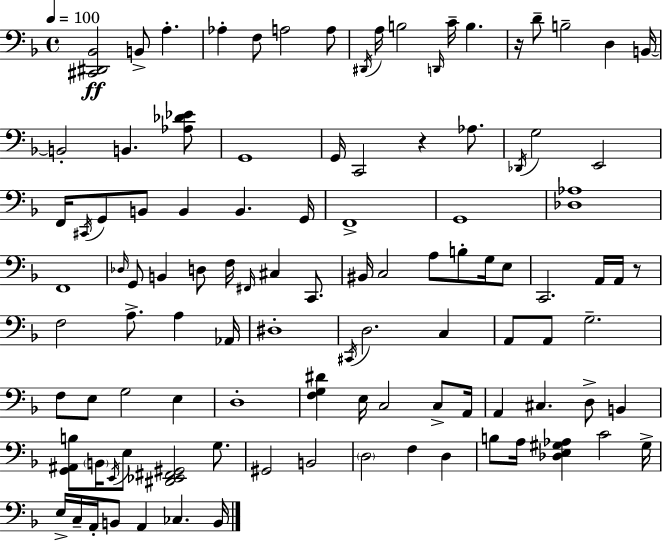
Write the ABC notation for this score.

X:1
T:
M:C
L:1/8
Q:1/4=100
K:F clef=bass
!ff![^C,,^D,,B,,]4 !accent!=B,, .A,3 | ._A,2 F, =A,4 =A, | {/^D,,/2} A,/2 =B,4 {=D,,/2} !tenuto!C/2 =B,3 | z/2 !tenuto!D !tenuto!=B,4 D,2 =B,,/2- |
.=B,,4 =B,,3 [_A,_D_E] | G,,8 | G,,/2 C,,4 z2 _A,3/2 | {/_D,,/2} G,4 E,,4 |
F,,/2 {/^C,,/2} G,, =B,, =B,,2 =B,,3 G,,/2 | !accent!F,,8 | G,,8 | [_D,_A,]8 |
F,,8 | {_D,/2} G,, =B,,2 =D, F,/2 {^F,,/2} ^C,2 =C,,3/2 | ^B,,/2 C,4 A, .=B, G,/2 E, | C,,6 A,,/2 A,,/2 z |
F,4 !accent!A,3/2 A,2 _A,,/2 | .^D,8 | {/^C,,/2} D,6 =C,2 | A,, A,, !tenuto!G,6 |
F, E, G,4 E,2 | .D,8 | [F,G,^D]2 E,/2 C,4 !accent!C, A,,/2 | A,,2 ^C,3 !accent!D, =B,,2 |
[G,,^A,,=B,] =B,,/2 {/E,,/2} E, [^D,,_E,,^F,,^G,,]4 =G,3/2 | ^G,,4 =B,,4 | D,4 F,2 D,2 | =B, A,/2 [_D,E,^G,_A,]2 C4 !accent!^G,/2 |
!accent!E,/2 !tenuto!C,/2 .A,,/2 =B,, A,,2 _C,3 =B,,/2 |]